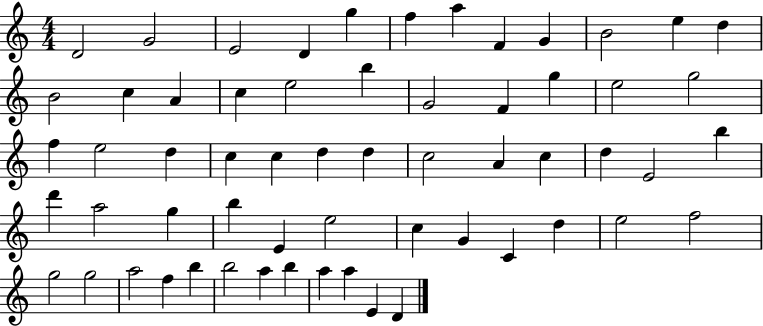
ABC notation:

X:1
T:
M:4/4
L:1/8
K:C
D4 G4 | E4 D2 g2 | f2 a2 F2 G2 | B4 e2 d2 |
B4 c2 A2 | c2 e4 b2 | G4 F2 g2 | e4 g4 |
f2 e4 d2 | c2 c2 d2 d2 | c4 A2 c2 | d2 E4 b2 |
d'2 a4 g2 | b2 E2 e4 | c2 G2 C2 d2 | e4 f4 |
g4 g4 | a4 f2 b2 | b4 a2 b2 | a2 a2 E2 D2 |]